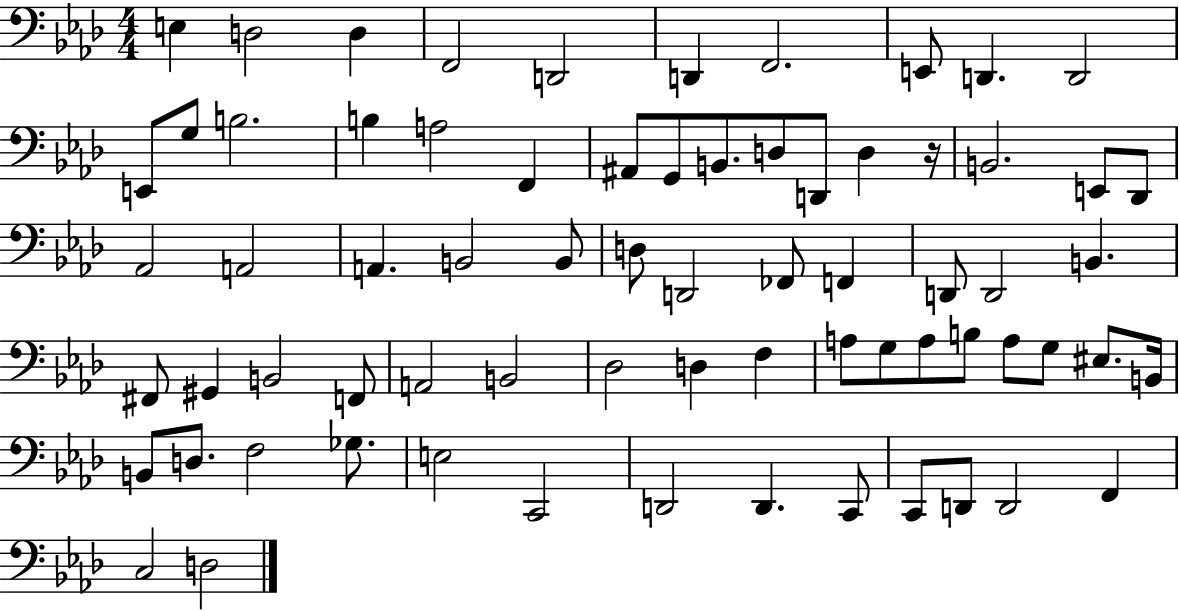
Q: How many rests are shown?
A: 1